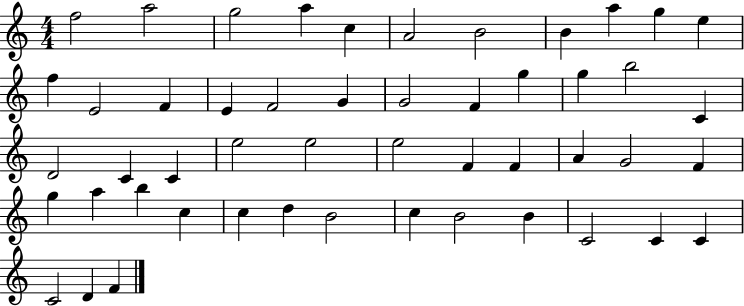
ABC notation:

X:1
T:
M:4/4
L:1/8
K:C
f4 a4 | g4 a2 c2 | A4 B4 | B2 a2 g2 e2 |
f2 E4 F2 | E2 F4 G2 | G4 F2 g2 | g2 b4 C2 |
D4 C2 C2 | e4 e4 | e4 F2 F2 | A2 G4 F2 |
g2 a2 b2 c2 | c2 d2 B4 | c2 B4 B2 | C4 C2 C2 |
C4 D2 F2 |]